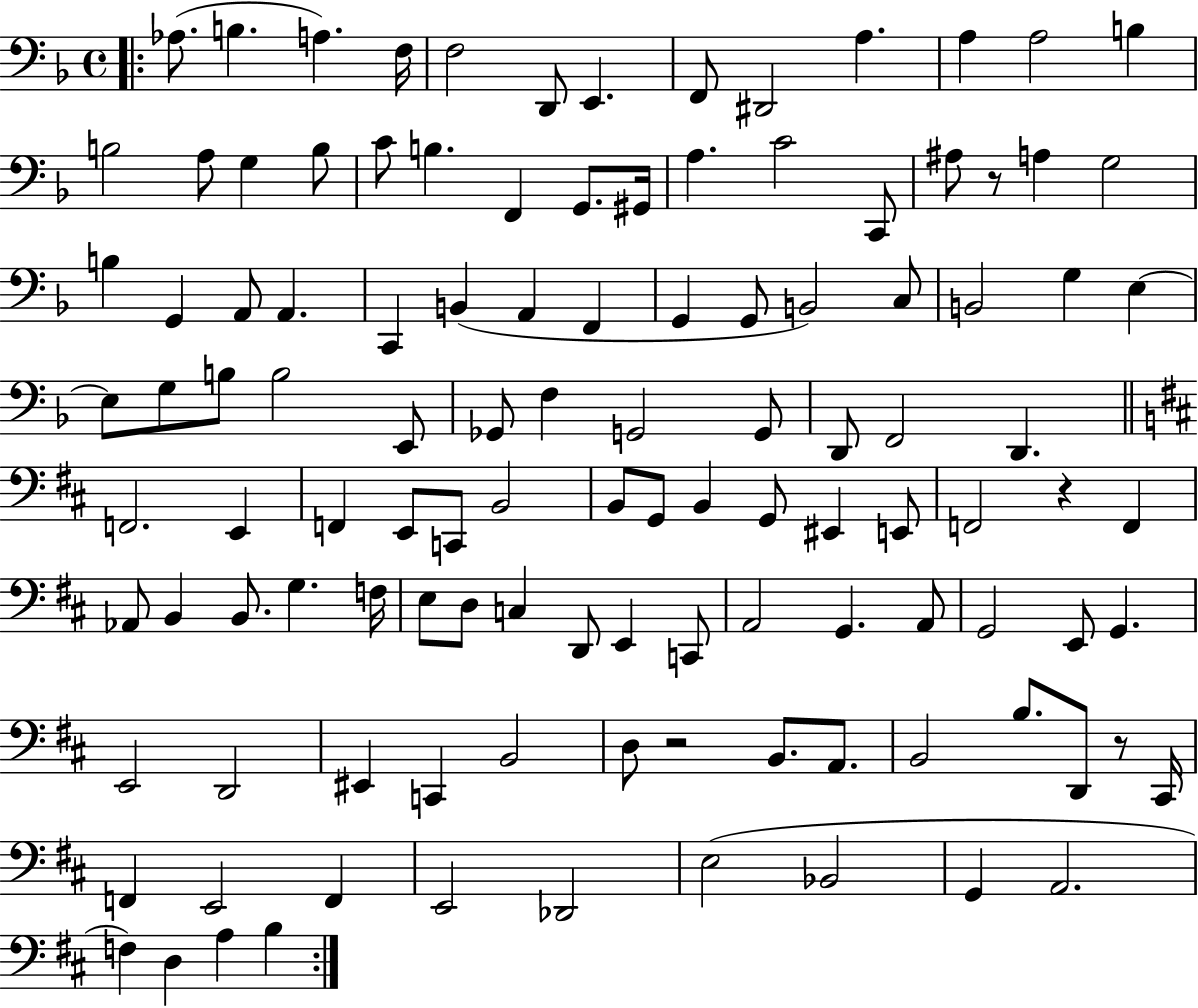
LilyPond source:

{
  \clef bass
  \time 4/4
  \defaultTimeSignature
  \key f \major
  \repeat volta 2 { \bar ".|:" aes8.( b4. a4.) f16 | f2 d,8 e,4. | f,8 dis,2 a4. | a4 a2 b4 | \break b2 a8 g4 b8 | c'8 b4. f,4 g,8. gis,16 | a4. c'2 c,8 | ais8 r8 a4 g2 | \break b4 g,4 a,8 a,4. | c,4 b,4( a,4 f,4 | g,4 g,8 b,2) c8 | b,2 g4 e4~ | \break e8 g8 b8 b2 e,8 | ges,8 f4 g,2 g,8 | d,8 f,2 d,4. | \bar "||" \break \key d \major f,2. e,4 | f,4 e,8 c,8 b,2 | b,8 g,8 b,4 g,8 eis,4 e,8 | f,2 r4 f,4 | \break aes,8 b,4 b,8. g4. f16 | e8 d8 c4 d,8 e,4 c,8 | a,2 g,4. a,8 | g,2 e,8 g,4. | \break e,2 d,2 | eis,4 c,4 b,2 | d8 r2 b,8. a,8. | b,2 b8. d,8 r8 cis,16 | \break f,4 e,2 f,4 | e,2 des,2 | e2( bes,2 | g,4 a,2. | \break f4) d4 a4 b4 | }
}